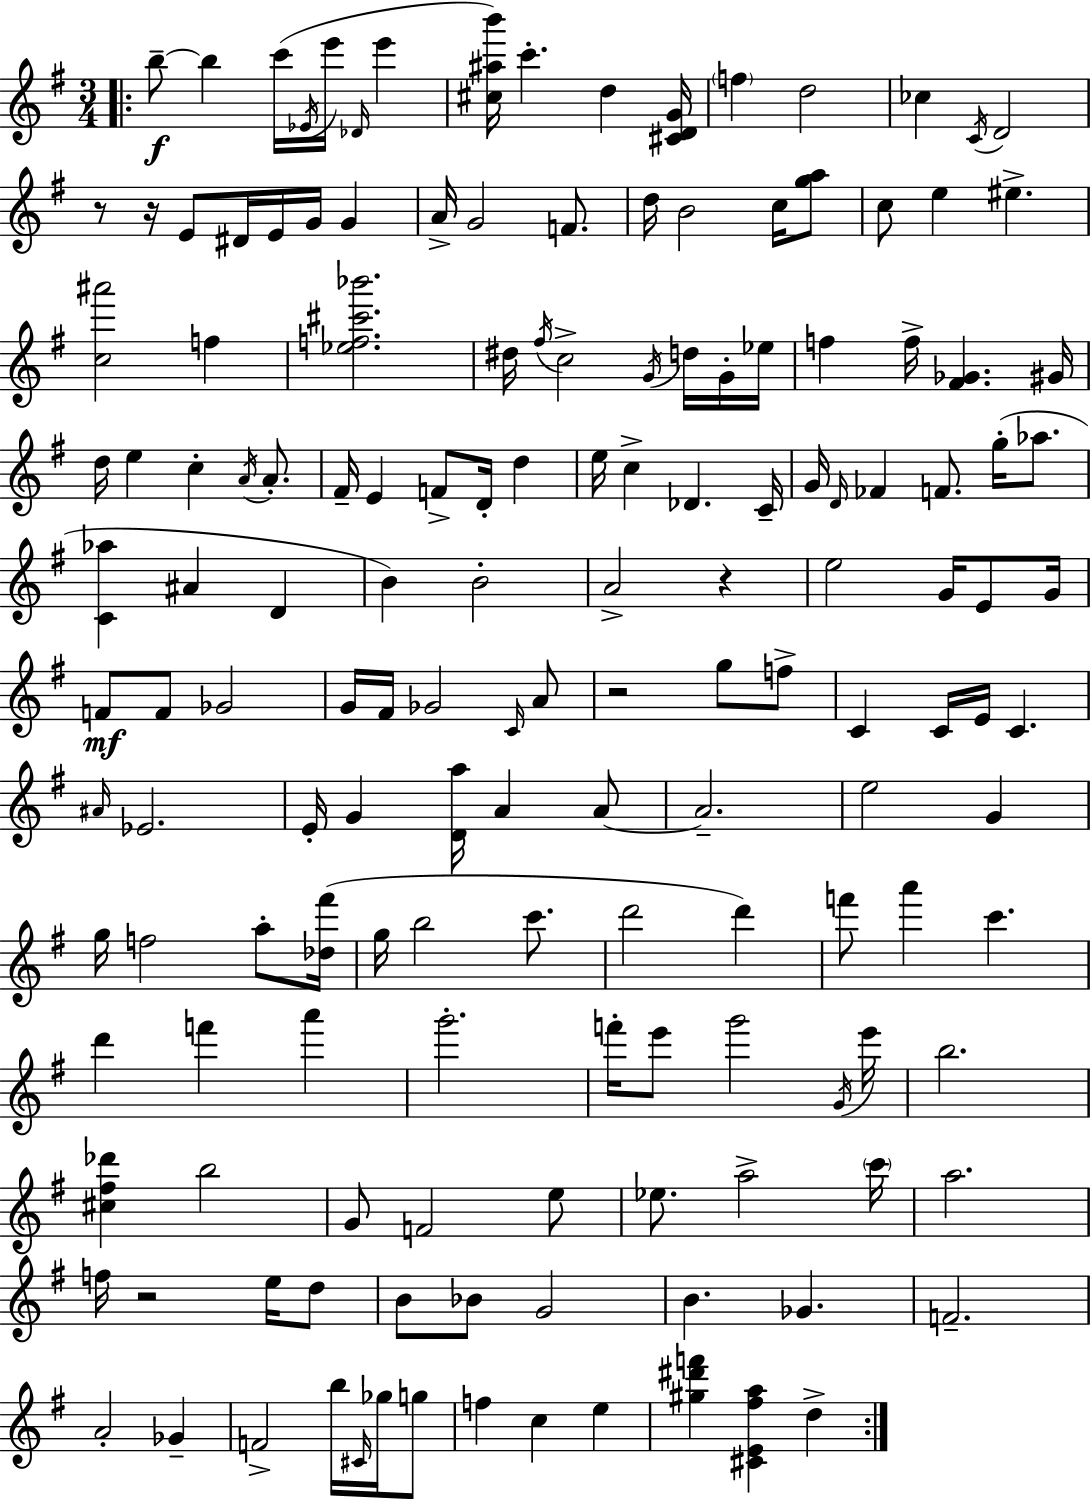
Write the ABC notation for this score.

X:1
T:
M:3/4
L:1/8
K:G
|: !f!!tenuto!b- b2 (c'/2 {/_E/2} =e'/2 {_D/2} =e'2 | [^c^ab']/2) .=c'3 d2 [^CDG]/2 | =f2 d4 | _c2 {/=C/2} D4 |
z z/2 E ^D/2 E/2 G/2 G2 | !accent!A/2 G4 =F3/2 | d/2 B4 c/2 [ga] | c e2 !accent!^e3 |
[c^a']4 =f2 | [_e=f^c'_b']6 | ^d/2 {/f/2} !accent!c4 {/G/2} =d/2 .G/2 _e/2 | =f2 !accent!=f/2 [^F_G]3 ^G/2 |
d/2 e2 .c2 {/A/2} .A3/2 | !tenuto!F/2 E2 !accent!=F .D/2 d2 | e/2 !accent!c2 _D3 !tenuto!C/2 | G/2 {D/2} _F2 =F3/2 (.g/2 _a3/2 |
[C_a]2 ^A2 D2 | B2) .B4 | !accent!A4 z2 | e4 G/2 E G/2 |
!mf!=F =F _G4 | G/2 F/2 _G4 {C/2} A | z4 g !accent!=f | C2 C/2 E/2 C3 |
{^A/2} _E6 | .E/2 G2 [Da]/2 A2 A- | !tenuto!A6 | e4 G2 |
g/2 =f4 .a ([_d^f']/2 | g/2 b4 c'3/2 | d'4 d'2) | =f' a'2 c'3 |
d'2 =f'2 a'2 | .g'6 | .=f'/2 e' g'4 {/G/2} e'/2 | b6 |
[^cf_d']2 b4 | G =F4 e | _e3/2 !accent!a4 c'/2 | a6 |
=f/2 z4 e/2 d | B _B G4 | B3 _G3 | !tenuto!=F6 |
.A4 !tenuto!_G2 | !accent!=F4 b/2 {^C/2} _g/2 =g | =f2 c2 e2 | [^g^d'=f']2 [^CE^fa]2 !accent!=d2 :|